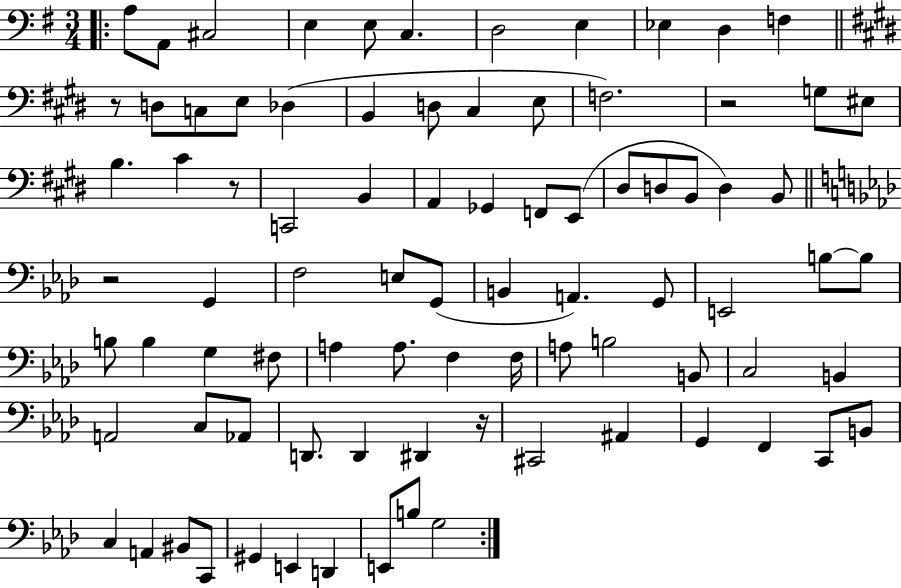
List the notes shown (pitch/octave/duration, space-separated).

A3/e A2/e C#3/h E3/q E3/e C3/q. D3/h E3/q Eb3/q D3/q F3/q R/e D3/e C3/e E3/e Db3/q B2/q D3/e C#3/q E3/e F3/h. R/h G3/e E#3/e B3/q. C#4/q R/e C2/h B2/q A2/q Gb2/q F2/e E2/e D#3/e D3/e B2/e D3/q B2/e R/h G2/q F3/h E3/e G2/e B2/q A2/q. G2/e E2/h B3/e B3/e B3/e B3/q G3/q F#3/e A3/q A3/e. F3/q F3/s A3/e B3/h B2/e C3/h B2/q A2/h C3/e Ab2/e D2/e. D2/q D#2/q R/s C#2/h A#2/q G2/q F2/q C2/e B2/e C3/q A2/q B#2/e C2/e G#2/q E2/q D2/q E2/e B3/e G3/h